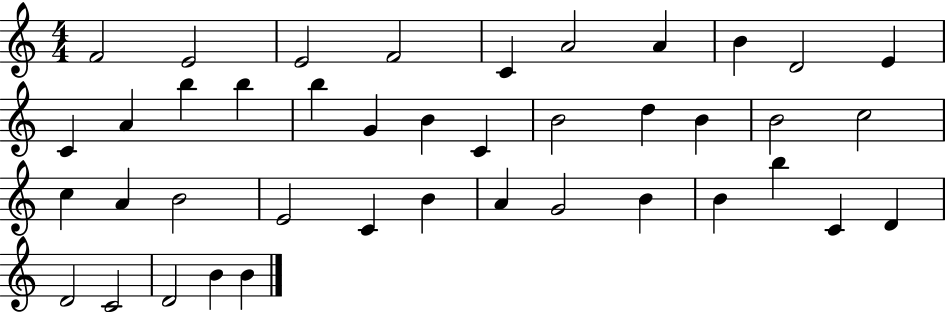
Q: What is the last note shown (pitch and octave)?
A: B4